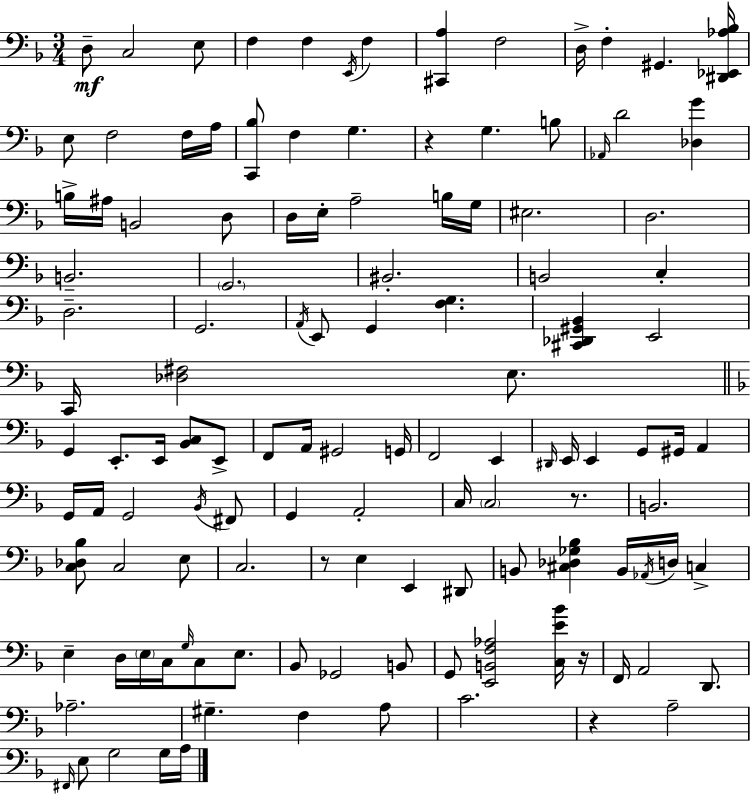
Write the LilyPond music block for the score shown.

{
  \clef bass
  \numericTimeSignature
  \time 3/4
  \key f \major
  d8--\mf c2 e8 | f4 f4 \acciaccatura { e,16 } f4 | <cis, a>4 f2 | d16-> f4-. gis,4. <dis, ees, aes bes>16 | \break e8 f2 f16 a16 | <c, bes>8 f4 g4. | r4 g4. b8 | \grace { aes,16 } d'2 <des g'>4 | \break b16-> ais16 b,2 d8 | d16 e16-. a2-- b16 g16 | eis2. | d2. | \break b,2.-- | \parenthesize g,2. | bis,2.-. | b,2 c4-. | \break d2.-- | g,2. | \acciaccatura { a,16 } e,8 g,4 <f g>4. | <cis, des, gis, bes,>4 e,2 | \break c,16 <des fis>2 e8. | \bar "||" \break \key d \minor g,4 e,8.-. e,16 <bes, c>8 e,8-> | f,8 a,16 gis,2 g,16 | f,2 e,4 | \grace { dis,16 } e,16 e,4 g,8 gis,16 a,4 | \break g,16 a,16 g,2 \acciaccatura { bes,16 } fis,8 | g,4 a,2-. | c16 \parenthesize c2 r8. | b,2. | \break <c des bes>8 c2 e8 | c2. | r8 e4 e,4 dis,8 | b,8 <cis des ges bes>4 b,16 \acciaccatura { aes,16 } d16 c4-> | \break e4-- d16 \parenthesize e16 c16 \grace { g16 } c8 e8. | bes,8 ges,2 b,8 | g,8 <e, b, f aes>2 <c e' bes'>16 r16 | f,16 a,2 d,8. | \break aes2.-- | gis4.-- f4 a8 | c'2. | r4 a2-- | \break \grace { fis,16 } e8 g2 g16 a16 | \bar "|."
}